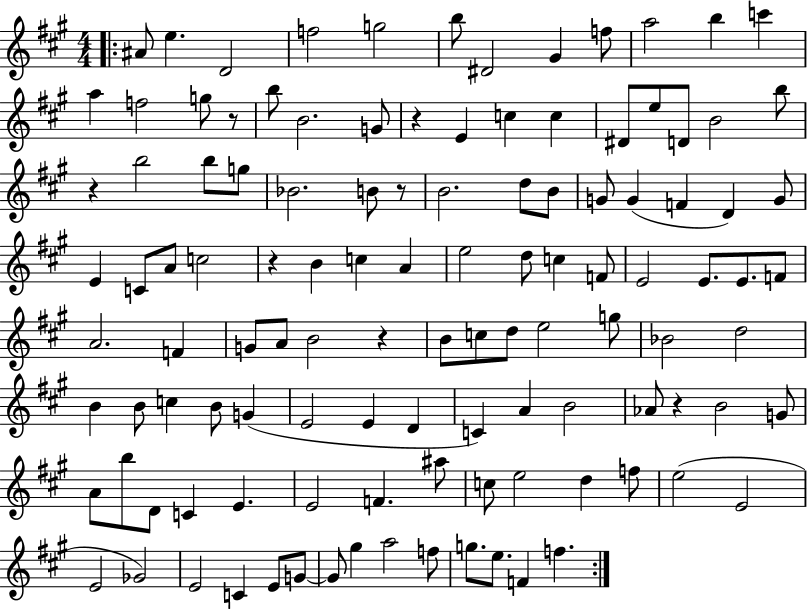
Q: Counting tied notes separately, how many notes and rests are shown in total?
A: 115